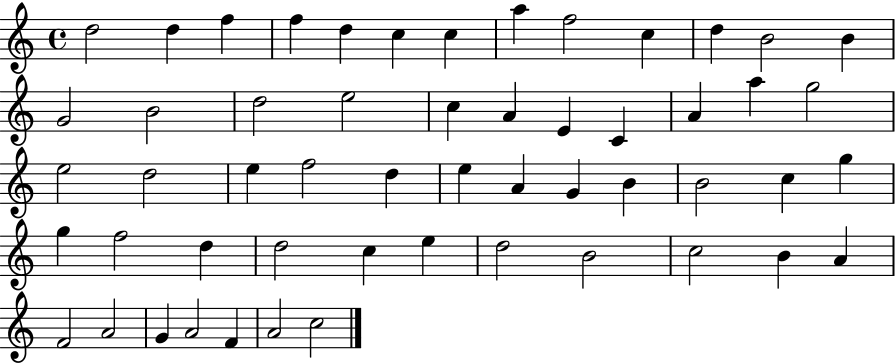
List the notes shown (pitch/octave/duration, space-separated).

D5/h D5/q F5/q F5/q D5/q C5/q C5/q A5/q F5/h C5/q D5/q B4/h B4/q G4/h B4/h D5/h E5/h C5/q A4/q E4/q C4/q A4/q A5/q G5/h E5/h D5/h E5/q F5/h D5/q E5/q A4/q G4/q B4/q B4/h C5/q G5/q G5/q F5/h D5/q D5/h C5/q E5/q D5/h B4/h C5/h B4/q A4/q F4/h A4/h G4/q A4/h F4/q A4/h C5/h